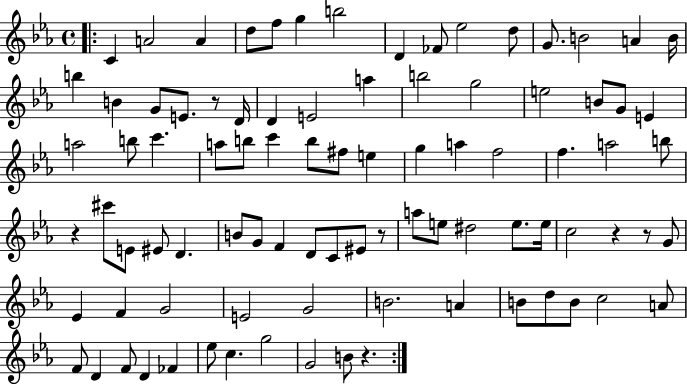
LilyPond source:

{
  \clef treble
  \time 4/4
  \defaultTimeSignature
  \key ees \major
  \repeat volta 2 { \bar ".|:" c'4 a'2 a'4 | d''8 f''8 g''4 b''2 | d'4 fes'8 ees''2 d''8 | g'8. b'2 a'4 b'16 | \break b''4 b'4 g'8 e'8. r8 d'16 | d'4 e'2 a''4 | b''2 g''2 | e''2 b'8 g'8 e'4 | \break a''2 b''8 c'''4. | a''8 b''8 c'''4 b''8 fis''8 e''4 | g''4 a''4 f''2 | f''4. a''2 b''8 | \break r4 cis'''8 e'8 eis'8 d'4. | b'8 g'8 f'4 d'8 c'8 eis'8 r8 | a''8 e''8 dis''2 e''8. e''16 | c''2 r4 r8 g'8 | \break ees'4 f'4 g'2 | e'2 g'2 | b'2. a'4 | b'8 d''8 b'8 c''2 a'8 | \break f'8 d'4 f'8 d'4 fes'4 | ees''8 c''4. g''2 | g'2 b'8 r4. | }
}